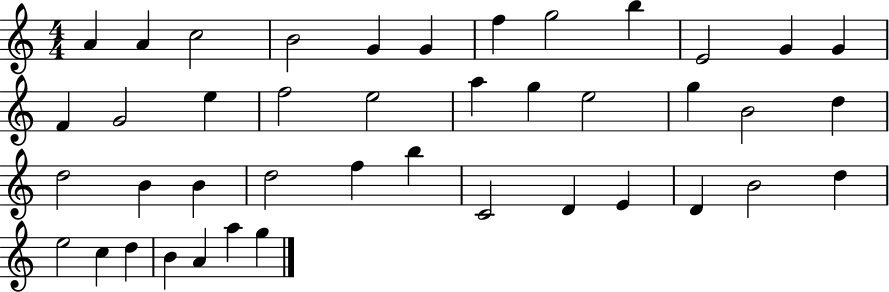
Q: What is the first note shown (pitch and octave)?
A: A4